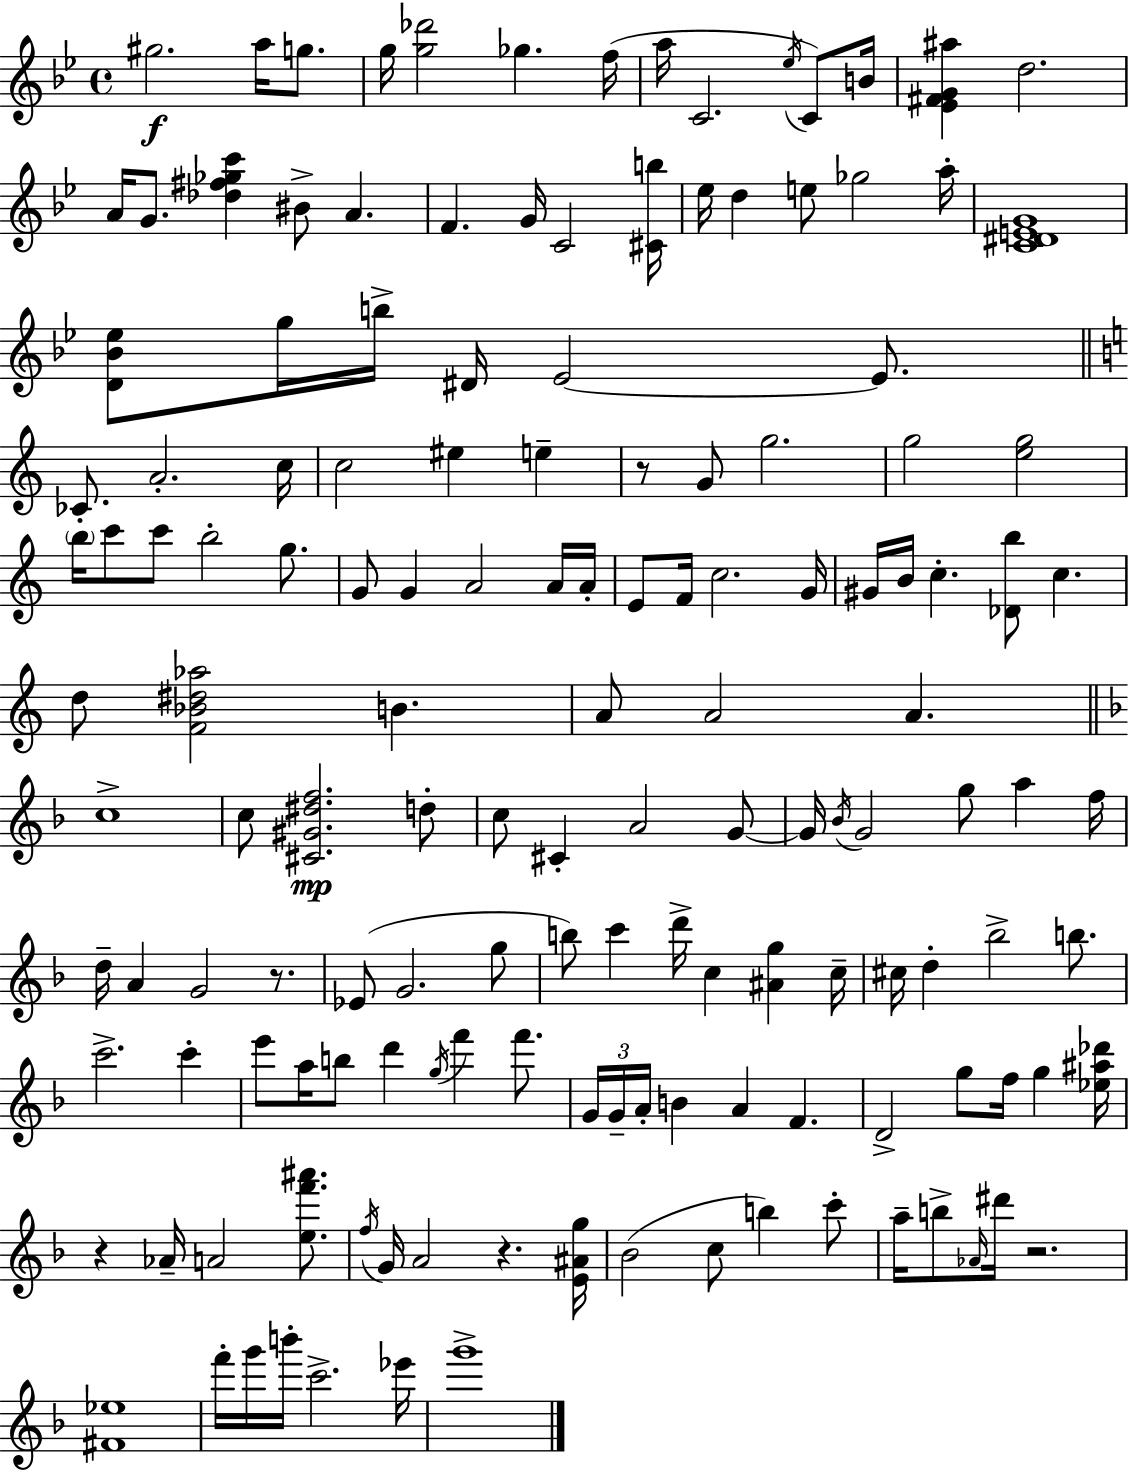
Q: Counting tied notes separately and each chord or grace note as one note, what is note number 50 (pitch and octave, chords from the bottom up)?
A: G5